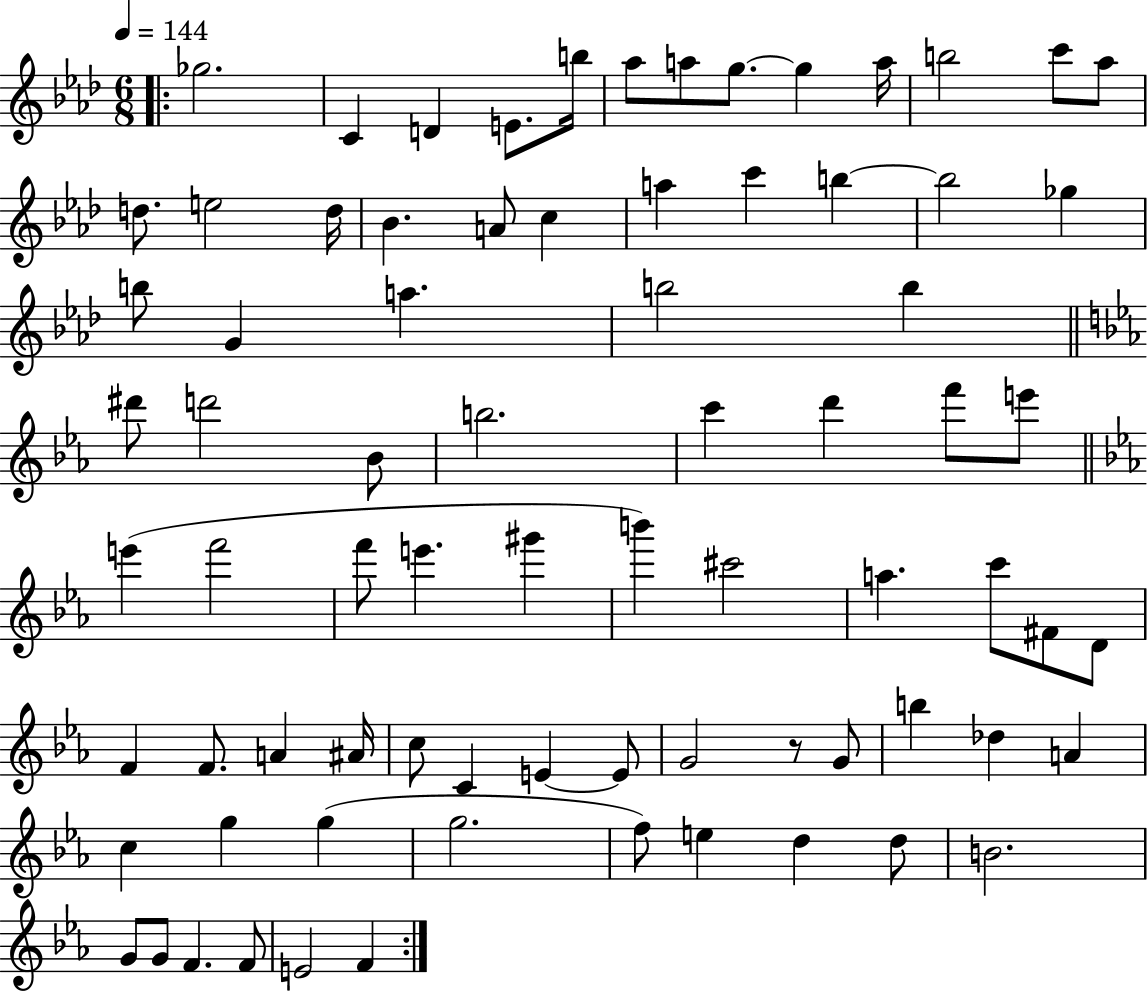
Gb5/h. C4/q D4/q E4/e. B5/s Ab5/e A5/e G5/e. G5/q A5/s B5/h C6/e Ab5/e D5/e. E5/h D5/s Bb4/q. A4/e C5/q A5/q C6/q B5/q B5/h Gb5/q B5/e G4/q A5/q. B5/h B5/q D#6/e D6/h Bb4/e B5/h. C6/q D6/q F6/e E6/e E6/q F6/h F6/e E6/q. G#6/q B6/q C#6/h A5/q. C6/e F#4/e D4/e F4/q F4/e. A4/q A#4/s C5/e C4/q E4/q E4/e G4/h R/e G4/e B5/q Db5/q A4/q C5/q G5/q G5/q G5/h. F5/e E5/q D5/q D5/e B4/h. G4/e G4/e F4/q. F4/e E4/h F4/q